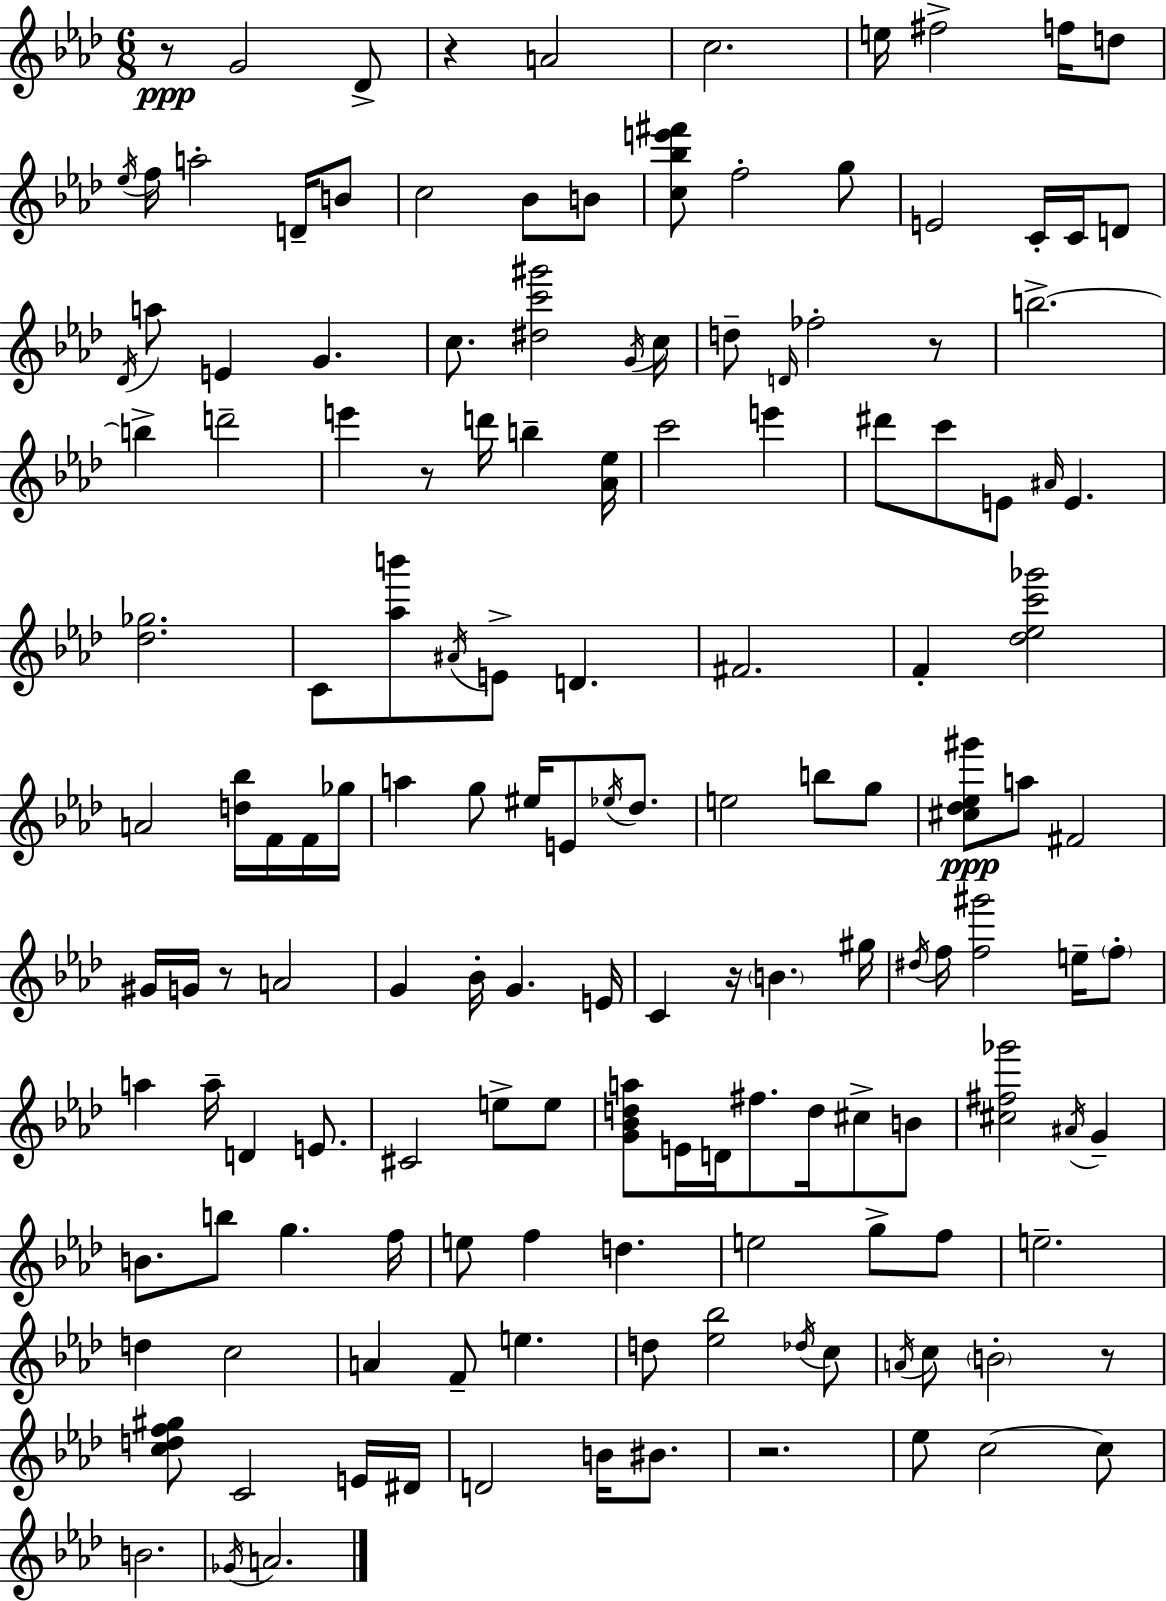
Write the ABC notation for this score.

X:1
T:
M:6/8
L:1/8
K:Ab
!ppp!z G4 !accent!D | z2 =A4 | c6 | =e/2 !accent!^f4 =f/2 =d |
{/e/2} f/2 .=a4 !tenuto!=D/2 =B | c4 B =B | [cb=e'^f'] .=f4 g | =E4 .C/2 C/2 =D |
{/D/2} =a =E2 G3 | c3/2 [^dc'^g']4 {/=G/2} c/2 | !tenuto!=d {=D/2} ._f4 z | !accent!=b6- |
!accent!=b2 !tenuto!=d'4 | =e'2 z =d'/2 !tenuto!=b2 [A_e]/2 | c'4 =e'2 | ^d' c' =E {^A/2} =E3 |
[d_g]6 | C [a=b'] {/^A/2} !accent!=E =D3 | ^F6 | .F2 [dec'_g']4 |
=A4 [=db]/2 F/2 F/2 _g/2 | =a2 g ^e/2 =E {/_e/2} d3/2 | =e4 =b g | !ppp![^cde^g'] =a ^F4 |
^G/2 =G/2 z =A4 | G2 .B/2 G3 =E/2 | C2 z/2 =B3 ^g/2 | {/^d/2} f/2 [f^g']4 !tenuto!=e/2 .f |
=a2 !tenuto!=a/2 =D2 =E3/2 | ^C4 !accent!=e =e | [GB=d=a] =E/2 =D/2 ^f3/2 =d/2 !accent!^c =B | [^c^f_g']4 {/^A/2} !tenuto!=G2 |
=B3/2 =b g3 f/2 | =e f2 =d3 | =e4 !accent!g f | !tenuto!=e6 |
=d2 c4 | =A2 !tenuto!F =e3 | =d [eb]4 {/_d/2} c | {/=A/2} c .=B4 z |
[c=df^g] C4 =E/2 ^D/2 | =D4 =B/2 ^B3/2 | z6 | e c4- c |
=B6 | {/_G/2} =A6 |]